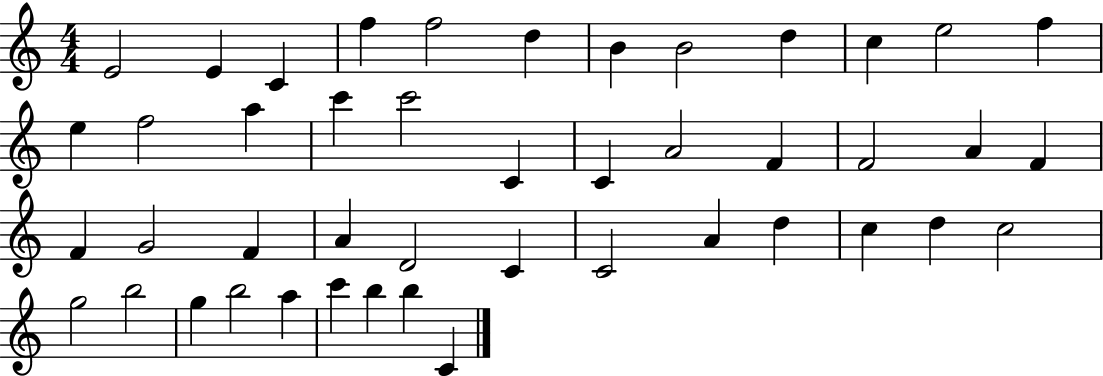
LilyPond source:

{
  \clef treble
  \numericTimeSignature
  \time 4/4
  \key c \major
  e'2 e'4 c'4 | f''4 f''2 d''4 | b'4 b'2 d''4 | c''4 e''2 f''4 | \break e''4 f''2 a''4 | c'''4 c'''2 c'4 | c'4 a'2 f'4 | f'2 a'4 f'4 | \break f'4 g'2 f'4 | a'4 d'2 c'4 | c'2 a'4 d''4 | c''4 d''4 c''2 | \break g''2 b''2 | g''4 b''2 a''4 | c'''4 b''4 b''4 c'4 | \bar "|."
}